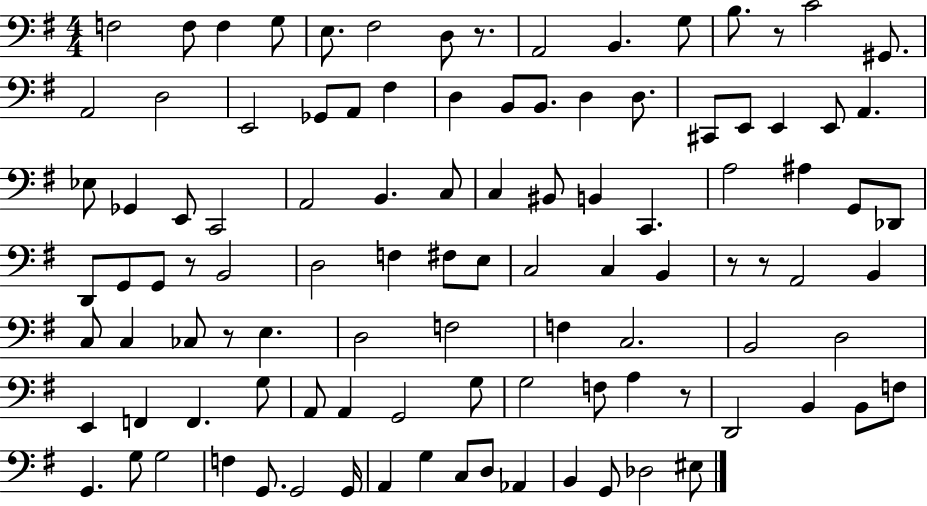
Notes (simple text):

F3/h F3/e F3/q G3/e E3/e. F#3/h D3/e R/e. A2/h B2/q. G3/e B3/e. R/e C4/h G#2/e. A2/h D3/h E2/h Gb2/e A2/e F#3/q D3/q B2/e B2/e. D3/q D3/e. C#2/e E2/e E2/q E2/e A2/q. Eb3/e Gb2/q E2/e C2/h A2/h B2/q. C3/e C3/q B#2/e B2/q C2/q. A3/h A#3/q G2/e Db2/e D2/e G2/e G2/e R/e B2/h D3/h F3/q F#3/e E3/e C3/h C3/q B2/q R/e R/e A2/h B2/q C3/e C3/q Cb3/e R/e E3/q. D3/h F3/h F3/q C3/h. B2/h D3/h E2/q F2/q F2/q. G3/e A2/e A2/q G2/h G3/e G3/h F3/e A3/q R/e D2/h B2/q B2/e F3/e G2/q. G3/e G3/h F3/q G2/e. G2/h G2/s A2/q G3/q C3/e D3/e Ab2/q B2/q G2/e Db3/h E#3/e